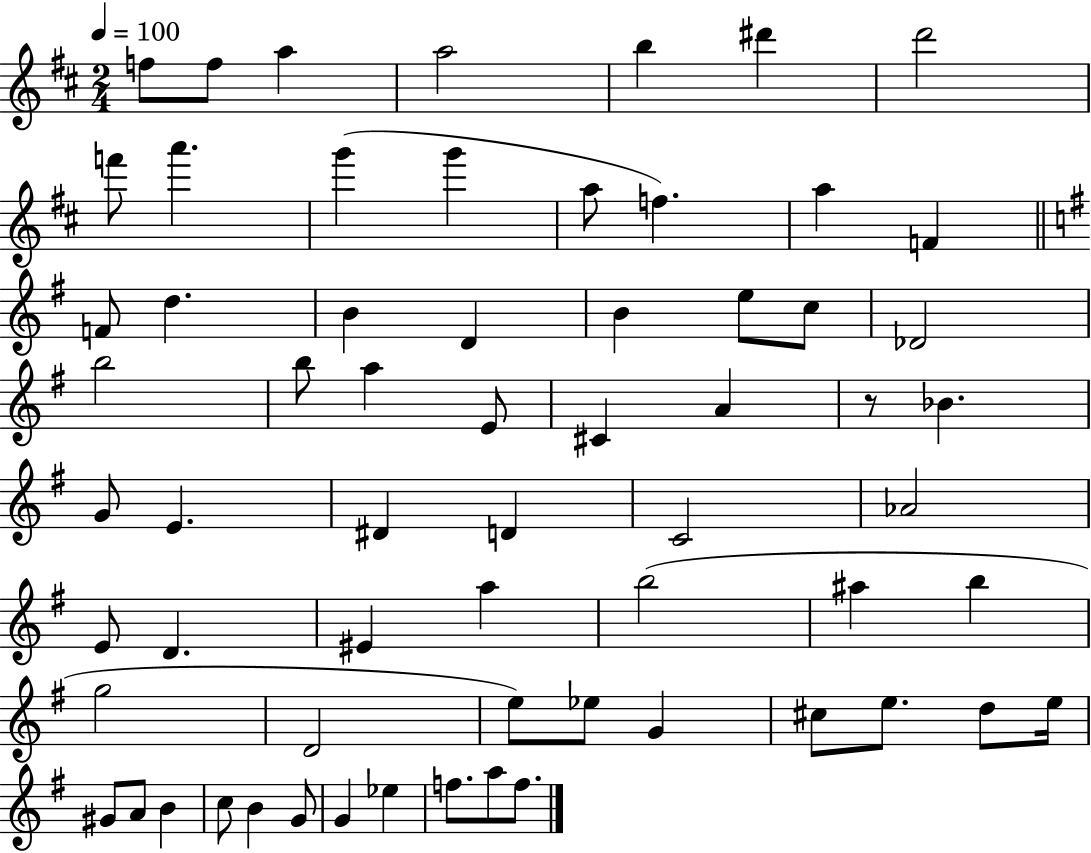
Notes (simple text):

F5/e F5/e A5/q A5/h B5/q D#6/q D6/h F6/e A6/q. G6/q G6/q A5/e F5/q. A5/q F4/q F4/e D5/q. B4/q D4/q B4/q E5/e C5/e Db4/h B5/h B5/e A5/q E4/e C#4/q A4/q R/e Bb4/q. G4/e E4/q. D#4/q D4/q C4/h Ab4/h E4/e D4/q. E#4/q A5/q B5/h A#5/q B5/q G5/h D4/h E5/e Eb5/e G4/q C#5/e E5/e. D5/e E5/s G#4/e A4/e B4/q C5/e B4/q G4/e G4/q Eb5/q F5/e. A5/e F5/e.